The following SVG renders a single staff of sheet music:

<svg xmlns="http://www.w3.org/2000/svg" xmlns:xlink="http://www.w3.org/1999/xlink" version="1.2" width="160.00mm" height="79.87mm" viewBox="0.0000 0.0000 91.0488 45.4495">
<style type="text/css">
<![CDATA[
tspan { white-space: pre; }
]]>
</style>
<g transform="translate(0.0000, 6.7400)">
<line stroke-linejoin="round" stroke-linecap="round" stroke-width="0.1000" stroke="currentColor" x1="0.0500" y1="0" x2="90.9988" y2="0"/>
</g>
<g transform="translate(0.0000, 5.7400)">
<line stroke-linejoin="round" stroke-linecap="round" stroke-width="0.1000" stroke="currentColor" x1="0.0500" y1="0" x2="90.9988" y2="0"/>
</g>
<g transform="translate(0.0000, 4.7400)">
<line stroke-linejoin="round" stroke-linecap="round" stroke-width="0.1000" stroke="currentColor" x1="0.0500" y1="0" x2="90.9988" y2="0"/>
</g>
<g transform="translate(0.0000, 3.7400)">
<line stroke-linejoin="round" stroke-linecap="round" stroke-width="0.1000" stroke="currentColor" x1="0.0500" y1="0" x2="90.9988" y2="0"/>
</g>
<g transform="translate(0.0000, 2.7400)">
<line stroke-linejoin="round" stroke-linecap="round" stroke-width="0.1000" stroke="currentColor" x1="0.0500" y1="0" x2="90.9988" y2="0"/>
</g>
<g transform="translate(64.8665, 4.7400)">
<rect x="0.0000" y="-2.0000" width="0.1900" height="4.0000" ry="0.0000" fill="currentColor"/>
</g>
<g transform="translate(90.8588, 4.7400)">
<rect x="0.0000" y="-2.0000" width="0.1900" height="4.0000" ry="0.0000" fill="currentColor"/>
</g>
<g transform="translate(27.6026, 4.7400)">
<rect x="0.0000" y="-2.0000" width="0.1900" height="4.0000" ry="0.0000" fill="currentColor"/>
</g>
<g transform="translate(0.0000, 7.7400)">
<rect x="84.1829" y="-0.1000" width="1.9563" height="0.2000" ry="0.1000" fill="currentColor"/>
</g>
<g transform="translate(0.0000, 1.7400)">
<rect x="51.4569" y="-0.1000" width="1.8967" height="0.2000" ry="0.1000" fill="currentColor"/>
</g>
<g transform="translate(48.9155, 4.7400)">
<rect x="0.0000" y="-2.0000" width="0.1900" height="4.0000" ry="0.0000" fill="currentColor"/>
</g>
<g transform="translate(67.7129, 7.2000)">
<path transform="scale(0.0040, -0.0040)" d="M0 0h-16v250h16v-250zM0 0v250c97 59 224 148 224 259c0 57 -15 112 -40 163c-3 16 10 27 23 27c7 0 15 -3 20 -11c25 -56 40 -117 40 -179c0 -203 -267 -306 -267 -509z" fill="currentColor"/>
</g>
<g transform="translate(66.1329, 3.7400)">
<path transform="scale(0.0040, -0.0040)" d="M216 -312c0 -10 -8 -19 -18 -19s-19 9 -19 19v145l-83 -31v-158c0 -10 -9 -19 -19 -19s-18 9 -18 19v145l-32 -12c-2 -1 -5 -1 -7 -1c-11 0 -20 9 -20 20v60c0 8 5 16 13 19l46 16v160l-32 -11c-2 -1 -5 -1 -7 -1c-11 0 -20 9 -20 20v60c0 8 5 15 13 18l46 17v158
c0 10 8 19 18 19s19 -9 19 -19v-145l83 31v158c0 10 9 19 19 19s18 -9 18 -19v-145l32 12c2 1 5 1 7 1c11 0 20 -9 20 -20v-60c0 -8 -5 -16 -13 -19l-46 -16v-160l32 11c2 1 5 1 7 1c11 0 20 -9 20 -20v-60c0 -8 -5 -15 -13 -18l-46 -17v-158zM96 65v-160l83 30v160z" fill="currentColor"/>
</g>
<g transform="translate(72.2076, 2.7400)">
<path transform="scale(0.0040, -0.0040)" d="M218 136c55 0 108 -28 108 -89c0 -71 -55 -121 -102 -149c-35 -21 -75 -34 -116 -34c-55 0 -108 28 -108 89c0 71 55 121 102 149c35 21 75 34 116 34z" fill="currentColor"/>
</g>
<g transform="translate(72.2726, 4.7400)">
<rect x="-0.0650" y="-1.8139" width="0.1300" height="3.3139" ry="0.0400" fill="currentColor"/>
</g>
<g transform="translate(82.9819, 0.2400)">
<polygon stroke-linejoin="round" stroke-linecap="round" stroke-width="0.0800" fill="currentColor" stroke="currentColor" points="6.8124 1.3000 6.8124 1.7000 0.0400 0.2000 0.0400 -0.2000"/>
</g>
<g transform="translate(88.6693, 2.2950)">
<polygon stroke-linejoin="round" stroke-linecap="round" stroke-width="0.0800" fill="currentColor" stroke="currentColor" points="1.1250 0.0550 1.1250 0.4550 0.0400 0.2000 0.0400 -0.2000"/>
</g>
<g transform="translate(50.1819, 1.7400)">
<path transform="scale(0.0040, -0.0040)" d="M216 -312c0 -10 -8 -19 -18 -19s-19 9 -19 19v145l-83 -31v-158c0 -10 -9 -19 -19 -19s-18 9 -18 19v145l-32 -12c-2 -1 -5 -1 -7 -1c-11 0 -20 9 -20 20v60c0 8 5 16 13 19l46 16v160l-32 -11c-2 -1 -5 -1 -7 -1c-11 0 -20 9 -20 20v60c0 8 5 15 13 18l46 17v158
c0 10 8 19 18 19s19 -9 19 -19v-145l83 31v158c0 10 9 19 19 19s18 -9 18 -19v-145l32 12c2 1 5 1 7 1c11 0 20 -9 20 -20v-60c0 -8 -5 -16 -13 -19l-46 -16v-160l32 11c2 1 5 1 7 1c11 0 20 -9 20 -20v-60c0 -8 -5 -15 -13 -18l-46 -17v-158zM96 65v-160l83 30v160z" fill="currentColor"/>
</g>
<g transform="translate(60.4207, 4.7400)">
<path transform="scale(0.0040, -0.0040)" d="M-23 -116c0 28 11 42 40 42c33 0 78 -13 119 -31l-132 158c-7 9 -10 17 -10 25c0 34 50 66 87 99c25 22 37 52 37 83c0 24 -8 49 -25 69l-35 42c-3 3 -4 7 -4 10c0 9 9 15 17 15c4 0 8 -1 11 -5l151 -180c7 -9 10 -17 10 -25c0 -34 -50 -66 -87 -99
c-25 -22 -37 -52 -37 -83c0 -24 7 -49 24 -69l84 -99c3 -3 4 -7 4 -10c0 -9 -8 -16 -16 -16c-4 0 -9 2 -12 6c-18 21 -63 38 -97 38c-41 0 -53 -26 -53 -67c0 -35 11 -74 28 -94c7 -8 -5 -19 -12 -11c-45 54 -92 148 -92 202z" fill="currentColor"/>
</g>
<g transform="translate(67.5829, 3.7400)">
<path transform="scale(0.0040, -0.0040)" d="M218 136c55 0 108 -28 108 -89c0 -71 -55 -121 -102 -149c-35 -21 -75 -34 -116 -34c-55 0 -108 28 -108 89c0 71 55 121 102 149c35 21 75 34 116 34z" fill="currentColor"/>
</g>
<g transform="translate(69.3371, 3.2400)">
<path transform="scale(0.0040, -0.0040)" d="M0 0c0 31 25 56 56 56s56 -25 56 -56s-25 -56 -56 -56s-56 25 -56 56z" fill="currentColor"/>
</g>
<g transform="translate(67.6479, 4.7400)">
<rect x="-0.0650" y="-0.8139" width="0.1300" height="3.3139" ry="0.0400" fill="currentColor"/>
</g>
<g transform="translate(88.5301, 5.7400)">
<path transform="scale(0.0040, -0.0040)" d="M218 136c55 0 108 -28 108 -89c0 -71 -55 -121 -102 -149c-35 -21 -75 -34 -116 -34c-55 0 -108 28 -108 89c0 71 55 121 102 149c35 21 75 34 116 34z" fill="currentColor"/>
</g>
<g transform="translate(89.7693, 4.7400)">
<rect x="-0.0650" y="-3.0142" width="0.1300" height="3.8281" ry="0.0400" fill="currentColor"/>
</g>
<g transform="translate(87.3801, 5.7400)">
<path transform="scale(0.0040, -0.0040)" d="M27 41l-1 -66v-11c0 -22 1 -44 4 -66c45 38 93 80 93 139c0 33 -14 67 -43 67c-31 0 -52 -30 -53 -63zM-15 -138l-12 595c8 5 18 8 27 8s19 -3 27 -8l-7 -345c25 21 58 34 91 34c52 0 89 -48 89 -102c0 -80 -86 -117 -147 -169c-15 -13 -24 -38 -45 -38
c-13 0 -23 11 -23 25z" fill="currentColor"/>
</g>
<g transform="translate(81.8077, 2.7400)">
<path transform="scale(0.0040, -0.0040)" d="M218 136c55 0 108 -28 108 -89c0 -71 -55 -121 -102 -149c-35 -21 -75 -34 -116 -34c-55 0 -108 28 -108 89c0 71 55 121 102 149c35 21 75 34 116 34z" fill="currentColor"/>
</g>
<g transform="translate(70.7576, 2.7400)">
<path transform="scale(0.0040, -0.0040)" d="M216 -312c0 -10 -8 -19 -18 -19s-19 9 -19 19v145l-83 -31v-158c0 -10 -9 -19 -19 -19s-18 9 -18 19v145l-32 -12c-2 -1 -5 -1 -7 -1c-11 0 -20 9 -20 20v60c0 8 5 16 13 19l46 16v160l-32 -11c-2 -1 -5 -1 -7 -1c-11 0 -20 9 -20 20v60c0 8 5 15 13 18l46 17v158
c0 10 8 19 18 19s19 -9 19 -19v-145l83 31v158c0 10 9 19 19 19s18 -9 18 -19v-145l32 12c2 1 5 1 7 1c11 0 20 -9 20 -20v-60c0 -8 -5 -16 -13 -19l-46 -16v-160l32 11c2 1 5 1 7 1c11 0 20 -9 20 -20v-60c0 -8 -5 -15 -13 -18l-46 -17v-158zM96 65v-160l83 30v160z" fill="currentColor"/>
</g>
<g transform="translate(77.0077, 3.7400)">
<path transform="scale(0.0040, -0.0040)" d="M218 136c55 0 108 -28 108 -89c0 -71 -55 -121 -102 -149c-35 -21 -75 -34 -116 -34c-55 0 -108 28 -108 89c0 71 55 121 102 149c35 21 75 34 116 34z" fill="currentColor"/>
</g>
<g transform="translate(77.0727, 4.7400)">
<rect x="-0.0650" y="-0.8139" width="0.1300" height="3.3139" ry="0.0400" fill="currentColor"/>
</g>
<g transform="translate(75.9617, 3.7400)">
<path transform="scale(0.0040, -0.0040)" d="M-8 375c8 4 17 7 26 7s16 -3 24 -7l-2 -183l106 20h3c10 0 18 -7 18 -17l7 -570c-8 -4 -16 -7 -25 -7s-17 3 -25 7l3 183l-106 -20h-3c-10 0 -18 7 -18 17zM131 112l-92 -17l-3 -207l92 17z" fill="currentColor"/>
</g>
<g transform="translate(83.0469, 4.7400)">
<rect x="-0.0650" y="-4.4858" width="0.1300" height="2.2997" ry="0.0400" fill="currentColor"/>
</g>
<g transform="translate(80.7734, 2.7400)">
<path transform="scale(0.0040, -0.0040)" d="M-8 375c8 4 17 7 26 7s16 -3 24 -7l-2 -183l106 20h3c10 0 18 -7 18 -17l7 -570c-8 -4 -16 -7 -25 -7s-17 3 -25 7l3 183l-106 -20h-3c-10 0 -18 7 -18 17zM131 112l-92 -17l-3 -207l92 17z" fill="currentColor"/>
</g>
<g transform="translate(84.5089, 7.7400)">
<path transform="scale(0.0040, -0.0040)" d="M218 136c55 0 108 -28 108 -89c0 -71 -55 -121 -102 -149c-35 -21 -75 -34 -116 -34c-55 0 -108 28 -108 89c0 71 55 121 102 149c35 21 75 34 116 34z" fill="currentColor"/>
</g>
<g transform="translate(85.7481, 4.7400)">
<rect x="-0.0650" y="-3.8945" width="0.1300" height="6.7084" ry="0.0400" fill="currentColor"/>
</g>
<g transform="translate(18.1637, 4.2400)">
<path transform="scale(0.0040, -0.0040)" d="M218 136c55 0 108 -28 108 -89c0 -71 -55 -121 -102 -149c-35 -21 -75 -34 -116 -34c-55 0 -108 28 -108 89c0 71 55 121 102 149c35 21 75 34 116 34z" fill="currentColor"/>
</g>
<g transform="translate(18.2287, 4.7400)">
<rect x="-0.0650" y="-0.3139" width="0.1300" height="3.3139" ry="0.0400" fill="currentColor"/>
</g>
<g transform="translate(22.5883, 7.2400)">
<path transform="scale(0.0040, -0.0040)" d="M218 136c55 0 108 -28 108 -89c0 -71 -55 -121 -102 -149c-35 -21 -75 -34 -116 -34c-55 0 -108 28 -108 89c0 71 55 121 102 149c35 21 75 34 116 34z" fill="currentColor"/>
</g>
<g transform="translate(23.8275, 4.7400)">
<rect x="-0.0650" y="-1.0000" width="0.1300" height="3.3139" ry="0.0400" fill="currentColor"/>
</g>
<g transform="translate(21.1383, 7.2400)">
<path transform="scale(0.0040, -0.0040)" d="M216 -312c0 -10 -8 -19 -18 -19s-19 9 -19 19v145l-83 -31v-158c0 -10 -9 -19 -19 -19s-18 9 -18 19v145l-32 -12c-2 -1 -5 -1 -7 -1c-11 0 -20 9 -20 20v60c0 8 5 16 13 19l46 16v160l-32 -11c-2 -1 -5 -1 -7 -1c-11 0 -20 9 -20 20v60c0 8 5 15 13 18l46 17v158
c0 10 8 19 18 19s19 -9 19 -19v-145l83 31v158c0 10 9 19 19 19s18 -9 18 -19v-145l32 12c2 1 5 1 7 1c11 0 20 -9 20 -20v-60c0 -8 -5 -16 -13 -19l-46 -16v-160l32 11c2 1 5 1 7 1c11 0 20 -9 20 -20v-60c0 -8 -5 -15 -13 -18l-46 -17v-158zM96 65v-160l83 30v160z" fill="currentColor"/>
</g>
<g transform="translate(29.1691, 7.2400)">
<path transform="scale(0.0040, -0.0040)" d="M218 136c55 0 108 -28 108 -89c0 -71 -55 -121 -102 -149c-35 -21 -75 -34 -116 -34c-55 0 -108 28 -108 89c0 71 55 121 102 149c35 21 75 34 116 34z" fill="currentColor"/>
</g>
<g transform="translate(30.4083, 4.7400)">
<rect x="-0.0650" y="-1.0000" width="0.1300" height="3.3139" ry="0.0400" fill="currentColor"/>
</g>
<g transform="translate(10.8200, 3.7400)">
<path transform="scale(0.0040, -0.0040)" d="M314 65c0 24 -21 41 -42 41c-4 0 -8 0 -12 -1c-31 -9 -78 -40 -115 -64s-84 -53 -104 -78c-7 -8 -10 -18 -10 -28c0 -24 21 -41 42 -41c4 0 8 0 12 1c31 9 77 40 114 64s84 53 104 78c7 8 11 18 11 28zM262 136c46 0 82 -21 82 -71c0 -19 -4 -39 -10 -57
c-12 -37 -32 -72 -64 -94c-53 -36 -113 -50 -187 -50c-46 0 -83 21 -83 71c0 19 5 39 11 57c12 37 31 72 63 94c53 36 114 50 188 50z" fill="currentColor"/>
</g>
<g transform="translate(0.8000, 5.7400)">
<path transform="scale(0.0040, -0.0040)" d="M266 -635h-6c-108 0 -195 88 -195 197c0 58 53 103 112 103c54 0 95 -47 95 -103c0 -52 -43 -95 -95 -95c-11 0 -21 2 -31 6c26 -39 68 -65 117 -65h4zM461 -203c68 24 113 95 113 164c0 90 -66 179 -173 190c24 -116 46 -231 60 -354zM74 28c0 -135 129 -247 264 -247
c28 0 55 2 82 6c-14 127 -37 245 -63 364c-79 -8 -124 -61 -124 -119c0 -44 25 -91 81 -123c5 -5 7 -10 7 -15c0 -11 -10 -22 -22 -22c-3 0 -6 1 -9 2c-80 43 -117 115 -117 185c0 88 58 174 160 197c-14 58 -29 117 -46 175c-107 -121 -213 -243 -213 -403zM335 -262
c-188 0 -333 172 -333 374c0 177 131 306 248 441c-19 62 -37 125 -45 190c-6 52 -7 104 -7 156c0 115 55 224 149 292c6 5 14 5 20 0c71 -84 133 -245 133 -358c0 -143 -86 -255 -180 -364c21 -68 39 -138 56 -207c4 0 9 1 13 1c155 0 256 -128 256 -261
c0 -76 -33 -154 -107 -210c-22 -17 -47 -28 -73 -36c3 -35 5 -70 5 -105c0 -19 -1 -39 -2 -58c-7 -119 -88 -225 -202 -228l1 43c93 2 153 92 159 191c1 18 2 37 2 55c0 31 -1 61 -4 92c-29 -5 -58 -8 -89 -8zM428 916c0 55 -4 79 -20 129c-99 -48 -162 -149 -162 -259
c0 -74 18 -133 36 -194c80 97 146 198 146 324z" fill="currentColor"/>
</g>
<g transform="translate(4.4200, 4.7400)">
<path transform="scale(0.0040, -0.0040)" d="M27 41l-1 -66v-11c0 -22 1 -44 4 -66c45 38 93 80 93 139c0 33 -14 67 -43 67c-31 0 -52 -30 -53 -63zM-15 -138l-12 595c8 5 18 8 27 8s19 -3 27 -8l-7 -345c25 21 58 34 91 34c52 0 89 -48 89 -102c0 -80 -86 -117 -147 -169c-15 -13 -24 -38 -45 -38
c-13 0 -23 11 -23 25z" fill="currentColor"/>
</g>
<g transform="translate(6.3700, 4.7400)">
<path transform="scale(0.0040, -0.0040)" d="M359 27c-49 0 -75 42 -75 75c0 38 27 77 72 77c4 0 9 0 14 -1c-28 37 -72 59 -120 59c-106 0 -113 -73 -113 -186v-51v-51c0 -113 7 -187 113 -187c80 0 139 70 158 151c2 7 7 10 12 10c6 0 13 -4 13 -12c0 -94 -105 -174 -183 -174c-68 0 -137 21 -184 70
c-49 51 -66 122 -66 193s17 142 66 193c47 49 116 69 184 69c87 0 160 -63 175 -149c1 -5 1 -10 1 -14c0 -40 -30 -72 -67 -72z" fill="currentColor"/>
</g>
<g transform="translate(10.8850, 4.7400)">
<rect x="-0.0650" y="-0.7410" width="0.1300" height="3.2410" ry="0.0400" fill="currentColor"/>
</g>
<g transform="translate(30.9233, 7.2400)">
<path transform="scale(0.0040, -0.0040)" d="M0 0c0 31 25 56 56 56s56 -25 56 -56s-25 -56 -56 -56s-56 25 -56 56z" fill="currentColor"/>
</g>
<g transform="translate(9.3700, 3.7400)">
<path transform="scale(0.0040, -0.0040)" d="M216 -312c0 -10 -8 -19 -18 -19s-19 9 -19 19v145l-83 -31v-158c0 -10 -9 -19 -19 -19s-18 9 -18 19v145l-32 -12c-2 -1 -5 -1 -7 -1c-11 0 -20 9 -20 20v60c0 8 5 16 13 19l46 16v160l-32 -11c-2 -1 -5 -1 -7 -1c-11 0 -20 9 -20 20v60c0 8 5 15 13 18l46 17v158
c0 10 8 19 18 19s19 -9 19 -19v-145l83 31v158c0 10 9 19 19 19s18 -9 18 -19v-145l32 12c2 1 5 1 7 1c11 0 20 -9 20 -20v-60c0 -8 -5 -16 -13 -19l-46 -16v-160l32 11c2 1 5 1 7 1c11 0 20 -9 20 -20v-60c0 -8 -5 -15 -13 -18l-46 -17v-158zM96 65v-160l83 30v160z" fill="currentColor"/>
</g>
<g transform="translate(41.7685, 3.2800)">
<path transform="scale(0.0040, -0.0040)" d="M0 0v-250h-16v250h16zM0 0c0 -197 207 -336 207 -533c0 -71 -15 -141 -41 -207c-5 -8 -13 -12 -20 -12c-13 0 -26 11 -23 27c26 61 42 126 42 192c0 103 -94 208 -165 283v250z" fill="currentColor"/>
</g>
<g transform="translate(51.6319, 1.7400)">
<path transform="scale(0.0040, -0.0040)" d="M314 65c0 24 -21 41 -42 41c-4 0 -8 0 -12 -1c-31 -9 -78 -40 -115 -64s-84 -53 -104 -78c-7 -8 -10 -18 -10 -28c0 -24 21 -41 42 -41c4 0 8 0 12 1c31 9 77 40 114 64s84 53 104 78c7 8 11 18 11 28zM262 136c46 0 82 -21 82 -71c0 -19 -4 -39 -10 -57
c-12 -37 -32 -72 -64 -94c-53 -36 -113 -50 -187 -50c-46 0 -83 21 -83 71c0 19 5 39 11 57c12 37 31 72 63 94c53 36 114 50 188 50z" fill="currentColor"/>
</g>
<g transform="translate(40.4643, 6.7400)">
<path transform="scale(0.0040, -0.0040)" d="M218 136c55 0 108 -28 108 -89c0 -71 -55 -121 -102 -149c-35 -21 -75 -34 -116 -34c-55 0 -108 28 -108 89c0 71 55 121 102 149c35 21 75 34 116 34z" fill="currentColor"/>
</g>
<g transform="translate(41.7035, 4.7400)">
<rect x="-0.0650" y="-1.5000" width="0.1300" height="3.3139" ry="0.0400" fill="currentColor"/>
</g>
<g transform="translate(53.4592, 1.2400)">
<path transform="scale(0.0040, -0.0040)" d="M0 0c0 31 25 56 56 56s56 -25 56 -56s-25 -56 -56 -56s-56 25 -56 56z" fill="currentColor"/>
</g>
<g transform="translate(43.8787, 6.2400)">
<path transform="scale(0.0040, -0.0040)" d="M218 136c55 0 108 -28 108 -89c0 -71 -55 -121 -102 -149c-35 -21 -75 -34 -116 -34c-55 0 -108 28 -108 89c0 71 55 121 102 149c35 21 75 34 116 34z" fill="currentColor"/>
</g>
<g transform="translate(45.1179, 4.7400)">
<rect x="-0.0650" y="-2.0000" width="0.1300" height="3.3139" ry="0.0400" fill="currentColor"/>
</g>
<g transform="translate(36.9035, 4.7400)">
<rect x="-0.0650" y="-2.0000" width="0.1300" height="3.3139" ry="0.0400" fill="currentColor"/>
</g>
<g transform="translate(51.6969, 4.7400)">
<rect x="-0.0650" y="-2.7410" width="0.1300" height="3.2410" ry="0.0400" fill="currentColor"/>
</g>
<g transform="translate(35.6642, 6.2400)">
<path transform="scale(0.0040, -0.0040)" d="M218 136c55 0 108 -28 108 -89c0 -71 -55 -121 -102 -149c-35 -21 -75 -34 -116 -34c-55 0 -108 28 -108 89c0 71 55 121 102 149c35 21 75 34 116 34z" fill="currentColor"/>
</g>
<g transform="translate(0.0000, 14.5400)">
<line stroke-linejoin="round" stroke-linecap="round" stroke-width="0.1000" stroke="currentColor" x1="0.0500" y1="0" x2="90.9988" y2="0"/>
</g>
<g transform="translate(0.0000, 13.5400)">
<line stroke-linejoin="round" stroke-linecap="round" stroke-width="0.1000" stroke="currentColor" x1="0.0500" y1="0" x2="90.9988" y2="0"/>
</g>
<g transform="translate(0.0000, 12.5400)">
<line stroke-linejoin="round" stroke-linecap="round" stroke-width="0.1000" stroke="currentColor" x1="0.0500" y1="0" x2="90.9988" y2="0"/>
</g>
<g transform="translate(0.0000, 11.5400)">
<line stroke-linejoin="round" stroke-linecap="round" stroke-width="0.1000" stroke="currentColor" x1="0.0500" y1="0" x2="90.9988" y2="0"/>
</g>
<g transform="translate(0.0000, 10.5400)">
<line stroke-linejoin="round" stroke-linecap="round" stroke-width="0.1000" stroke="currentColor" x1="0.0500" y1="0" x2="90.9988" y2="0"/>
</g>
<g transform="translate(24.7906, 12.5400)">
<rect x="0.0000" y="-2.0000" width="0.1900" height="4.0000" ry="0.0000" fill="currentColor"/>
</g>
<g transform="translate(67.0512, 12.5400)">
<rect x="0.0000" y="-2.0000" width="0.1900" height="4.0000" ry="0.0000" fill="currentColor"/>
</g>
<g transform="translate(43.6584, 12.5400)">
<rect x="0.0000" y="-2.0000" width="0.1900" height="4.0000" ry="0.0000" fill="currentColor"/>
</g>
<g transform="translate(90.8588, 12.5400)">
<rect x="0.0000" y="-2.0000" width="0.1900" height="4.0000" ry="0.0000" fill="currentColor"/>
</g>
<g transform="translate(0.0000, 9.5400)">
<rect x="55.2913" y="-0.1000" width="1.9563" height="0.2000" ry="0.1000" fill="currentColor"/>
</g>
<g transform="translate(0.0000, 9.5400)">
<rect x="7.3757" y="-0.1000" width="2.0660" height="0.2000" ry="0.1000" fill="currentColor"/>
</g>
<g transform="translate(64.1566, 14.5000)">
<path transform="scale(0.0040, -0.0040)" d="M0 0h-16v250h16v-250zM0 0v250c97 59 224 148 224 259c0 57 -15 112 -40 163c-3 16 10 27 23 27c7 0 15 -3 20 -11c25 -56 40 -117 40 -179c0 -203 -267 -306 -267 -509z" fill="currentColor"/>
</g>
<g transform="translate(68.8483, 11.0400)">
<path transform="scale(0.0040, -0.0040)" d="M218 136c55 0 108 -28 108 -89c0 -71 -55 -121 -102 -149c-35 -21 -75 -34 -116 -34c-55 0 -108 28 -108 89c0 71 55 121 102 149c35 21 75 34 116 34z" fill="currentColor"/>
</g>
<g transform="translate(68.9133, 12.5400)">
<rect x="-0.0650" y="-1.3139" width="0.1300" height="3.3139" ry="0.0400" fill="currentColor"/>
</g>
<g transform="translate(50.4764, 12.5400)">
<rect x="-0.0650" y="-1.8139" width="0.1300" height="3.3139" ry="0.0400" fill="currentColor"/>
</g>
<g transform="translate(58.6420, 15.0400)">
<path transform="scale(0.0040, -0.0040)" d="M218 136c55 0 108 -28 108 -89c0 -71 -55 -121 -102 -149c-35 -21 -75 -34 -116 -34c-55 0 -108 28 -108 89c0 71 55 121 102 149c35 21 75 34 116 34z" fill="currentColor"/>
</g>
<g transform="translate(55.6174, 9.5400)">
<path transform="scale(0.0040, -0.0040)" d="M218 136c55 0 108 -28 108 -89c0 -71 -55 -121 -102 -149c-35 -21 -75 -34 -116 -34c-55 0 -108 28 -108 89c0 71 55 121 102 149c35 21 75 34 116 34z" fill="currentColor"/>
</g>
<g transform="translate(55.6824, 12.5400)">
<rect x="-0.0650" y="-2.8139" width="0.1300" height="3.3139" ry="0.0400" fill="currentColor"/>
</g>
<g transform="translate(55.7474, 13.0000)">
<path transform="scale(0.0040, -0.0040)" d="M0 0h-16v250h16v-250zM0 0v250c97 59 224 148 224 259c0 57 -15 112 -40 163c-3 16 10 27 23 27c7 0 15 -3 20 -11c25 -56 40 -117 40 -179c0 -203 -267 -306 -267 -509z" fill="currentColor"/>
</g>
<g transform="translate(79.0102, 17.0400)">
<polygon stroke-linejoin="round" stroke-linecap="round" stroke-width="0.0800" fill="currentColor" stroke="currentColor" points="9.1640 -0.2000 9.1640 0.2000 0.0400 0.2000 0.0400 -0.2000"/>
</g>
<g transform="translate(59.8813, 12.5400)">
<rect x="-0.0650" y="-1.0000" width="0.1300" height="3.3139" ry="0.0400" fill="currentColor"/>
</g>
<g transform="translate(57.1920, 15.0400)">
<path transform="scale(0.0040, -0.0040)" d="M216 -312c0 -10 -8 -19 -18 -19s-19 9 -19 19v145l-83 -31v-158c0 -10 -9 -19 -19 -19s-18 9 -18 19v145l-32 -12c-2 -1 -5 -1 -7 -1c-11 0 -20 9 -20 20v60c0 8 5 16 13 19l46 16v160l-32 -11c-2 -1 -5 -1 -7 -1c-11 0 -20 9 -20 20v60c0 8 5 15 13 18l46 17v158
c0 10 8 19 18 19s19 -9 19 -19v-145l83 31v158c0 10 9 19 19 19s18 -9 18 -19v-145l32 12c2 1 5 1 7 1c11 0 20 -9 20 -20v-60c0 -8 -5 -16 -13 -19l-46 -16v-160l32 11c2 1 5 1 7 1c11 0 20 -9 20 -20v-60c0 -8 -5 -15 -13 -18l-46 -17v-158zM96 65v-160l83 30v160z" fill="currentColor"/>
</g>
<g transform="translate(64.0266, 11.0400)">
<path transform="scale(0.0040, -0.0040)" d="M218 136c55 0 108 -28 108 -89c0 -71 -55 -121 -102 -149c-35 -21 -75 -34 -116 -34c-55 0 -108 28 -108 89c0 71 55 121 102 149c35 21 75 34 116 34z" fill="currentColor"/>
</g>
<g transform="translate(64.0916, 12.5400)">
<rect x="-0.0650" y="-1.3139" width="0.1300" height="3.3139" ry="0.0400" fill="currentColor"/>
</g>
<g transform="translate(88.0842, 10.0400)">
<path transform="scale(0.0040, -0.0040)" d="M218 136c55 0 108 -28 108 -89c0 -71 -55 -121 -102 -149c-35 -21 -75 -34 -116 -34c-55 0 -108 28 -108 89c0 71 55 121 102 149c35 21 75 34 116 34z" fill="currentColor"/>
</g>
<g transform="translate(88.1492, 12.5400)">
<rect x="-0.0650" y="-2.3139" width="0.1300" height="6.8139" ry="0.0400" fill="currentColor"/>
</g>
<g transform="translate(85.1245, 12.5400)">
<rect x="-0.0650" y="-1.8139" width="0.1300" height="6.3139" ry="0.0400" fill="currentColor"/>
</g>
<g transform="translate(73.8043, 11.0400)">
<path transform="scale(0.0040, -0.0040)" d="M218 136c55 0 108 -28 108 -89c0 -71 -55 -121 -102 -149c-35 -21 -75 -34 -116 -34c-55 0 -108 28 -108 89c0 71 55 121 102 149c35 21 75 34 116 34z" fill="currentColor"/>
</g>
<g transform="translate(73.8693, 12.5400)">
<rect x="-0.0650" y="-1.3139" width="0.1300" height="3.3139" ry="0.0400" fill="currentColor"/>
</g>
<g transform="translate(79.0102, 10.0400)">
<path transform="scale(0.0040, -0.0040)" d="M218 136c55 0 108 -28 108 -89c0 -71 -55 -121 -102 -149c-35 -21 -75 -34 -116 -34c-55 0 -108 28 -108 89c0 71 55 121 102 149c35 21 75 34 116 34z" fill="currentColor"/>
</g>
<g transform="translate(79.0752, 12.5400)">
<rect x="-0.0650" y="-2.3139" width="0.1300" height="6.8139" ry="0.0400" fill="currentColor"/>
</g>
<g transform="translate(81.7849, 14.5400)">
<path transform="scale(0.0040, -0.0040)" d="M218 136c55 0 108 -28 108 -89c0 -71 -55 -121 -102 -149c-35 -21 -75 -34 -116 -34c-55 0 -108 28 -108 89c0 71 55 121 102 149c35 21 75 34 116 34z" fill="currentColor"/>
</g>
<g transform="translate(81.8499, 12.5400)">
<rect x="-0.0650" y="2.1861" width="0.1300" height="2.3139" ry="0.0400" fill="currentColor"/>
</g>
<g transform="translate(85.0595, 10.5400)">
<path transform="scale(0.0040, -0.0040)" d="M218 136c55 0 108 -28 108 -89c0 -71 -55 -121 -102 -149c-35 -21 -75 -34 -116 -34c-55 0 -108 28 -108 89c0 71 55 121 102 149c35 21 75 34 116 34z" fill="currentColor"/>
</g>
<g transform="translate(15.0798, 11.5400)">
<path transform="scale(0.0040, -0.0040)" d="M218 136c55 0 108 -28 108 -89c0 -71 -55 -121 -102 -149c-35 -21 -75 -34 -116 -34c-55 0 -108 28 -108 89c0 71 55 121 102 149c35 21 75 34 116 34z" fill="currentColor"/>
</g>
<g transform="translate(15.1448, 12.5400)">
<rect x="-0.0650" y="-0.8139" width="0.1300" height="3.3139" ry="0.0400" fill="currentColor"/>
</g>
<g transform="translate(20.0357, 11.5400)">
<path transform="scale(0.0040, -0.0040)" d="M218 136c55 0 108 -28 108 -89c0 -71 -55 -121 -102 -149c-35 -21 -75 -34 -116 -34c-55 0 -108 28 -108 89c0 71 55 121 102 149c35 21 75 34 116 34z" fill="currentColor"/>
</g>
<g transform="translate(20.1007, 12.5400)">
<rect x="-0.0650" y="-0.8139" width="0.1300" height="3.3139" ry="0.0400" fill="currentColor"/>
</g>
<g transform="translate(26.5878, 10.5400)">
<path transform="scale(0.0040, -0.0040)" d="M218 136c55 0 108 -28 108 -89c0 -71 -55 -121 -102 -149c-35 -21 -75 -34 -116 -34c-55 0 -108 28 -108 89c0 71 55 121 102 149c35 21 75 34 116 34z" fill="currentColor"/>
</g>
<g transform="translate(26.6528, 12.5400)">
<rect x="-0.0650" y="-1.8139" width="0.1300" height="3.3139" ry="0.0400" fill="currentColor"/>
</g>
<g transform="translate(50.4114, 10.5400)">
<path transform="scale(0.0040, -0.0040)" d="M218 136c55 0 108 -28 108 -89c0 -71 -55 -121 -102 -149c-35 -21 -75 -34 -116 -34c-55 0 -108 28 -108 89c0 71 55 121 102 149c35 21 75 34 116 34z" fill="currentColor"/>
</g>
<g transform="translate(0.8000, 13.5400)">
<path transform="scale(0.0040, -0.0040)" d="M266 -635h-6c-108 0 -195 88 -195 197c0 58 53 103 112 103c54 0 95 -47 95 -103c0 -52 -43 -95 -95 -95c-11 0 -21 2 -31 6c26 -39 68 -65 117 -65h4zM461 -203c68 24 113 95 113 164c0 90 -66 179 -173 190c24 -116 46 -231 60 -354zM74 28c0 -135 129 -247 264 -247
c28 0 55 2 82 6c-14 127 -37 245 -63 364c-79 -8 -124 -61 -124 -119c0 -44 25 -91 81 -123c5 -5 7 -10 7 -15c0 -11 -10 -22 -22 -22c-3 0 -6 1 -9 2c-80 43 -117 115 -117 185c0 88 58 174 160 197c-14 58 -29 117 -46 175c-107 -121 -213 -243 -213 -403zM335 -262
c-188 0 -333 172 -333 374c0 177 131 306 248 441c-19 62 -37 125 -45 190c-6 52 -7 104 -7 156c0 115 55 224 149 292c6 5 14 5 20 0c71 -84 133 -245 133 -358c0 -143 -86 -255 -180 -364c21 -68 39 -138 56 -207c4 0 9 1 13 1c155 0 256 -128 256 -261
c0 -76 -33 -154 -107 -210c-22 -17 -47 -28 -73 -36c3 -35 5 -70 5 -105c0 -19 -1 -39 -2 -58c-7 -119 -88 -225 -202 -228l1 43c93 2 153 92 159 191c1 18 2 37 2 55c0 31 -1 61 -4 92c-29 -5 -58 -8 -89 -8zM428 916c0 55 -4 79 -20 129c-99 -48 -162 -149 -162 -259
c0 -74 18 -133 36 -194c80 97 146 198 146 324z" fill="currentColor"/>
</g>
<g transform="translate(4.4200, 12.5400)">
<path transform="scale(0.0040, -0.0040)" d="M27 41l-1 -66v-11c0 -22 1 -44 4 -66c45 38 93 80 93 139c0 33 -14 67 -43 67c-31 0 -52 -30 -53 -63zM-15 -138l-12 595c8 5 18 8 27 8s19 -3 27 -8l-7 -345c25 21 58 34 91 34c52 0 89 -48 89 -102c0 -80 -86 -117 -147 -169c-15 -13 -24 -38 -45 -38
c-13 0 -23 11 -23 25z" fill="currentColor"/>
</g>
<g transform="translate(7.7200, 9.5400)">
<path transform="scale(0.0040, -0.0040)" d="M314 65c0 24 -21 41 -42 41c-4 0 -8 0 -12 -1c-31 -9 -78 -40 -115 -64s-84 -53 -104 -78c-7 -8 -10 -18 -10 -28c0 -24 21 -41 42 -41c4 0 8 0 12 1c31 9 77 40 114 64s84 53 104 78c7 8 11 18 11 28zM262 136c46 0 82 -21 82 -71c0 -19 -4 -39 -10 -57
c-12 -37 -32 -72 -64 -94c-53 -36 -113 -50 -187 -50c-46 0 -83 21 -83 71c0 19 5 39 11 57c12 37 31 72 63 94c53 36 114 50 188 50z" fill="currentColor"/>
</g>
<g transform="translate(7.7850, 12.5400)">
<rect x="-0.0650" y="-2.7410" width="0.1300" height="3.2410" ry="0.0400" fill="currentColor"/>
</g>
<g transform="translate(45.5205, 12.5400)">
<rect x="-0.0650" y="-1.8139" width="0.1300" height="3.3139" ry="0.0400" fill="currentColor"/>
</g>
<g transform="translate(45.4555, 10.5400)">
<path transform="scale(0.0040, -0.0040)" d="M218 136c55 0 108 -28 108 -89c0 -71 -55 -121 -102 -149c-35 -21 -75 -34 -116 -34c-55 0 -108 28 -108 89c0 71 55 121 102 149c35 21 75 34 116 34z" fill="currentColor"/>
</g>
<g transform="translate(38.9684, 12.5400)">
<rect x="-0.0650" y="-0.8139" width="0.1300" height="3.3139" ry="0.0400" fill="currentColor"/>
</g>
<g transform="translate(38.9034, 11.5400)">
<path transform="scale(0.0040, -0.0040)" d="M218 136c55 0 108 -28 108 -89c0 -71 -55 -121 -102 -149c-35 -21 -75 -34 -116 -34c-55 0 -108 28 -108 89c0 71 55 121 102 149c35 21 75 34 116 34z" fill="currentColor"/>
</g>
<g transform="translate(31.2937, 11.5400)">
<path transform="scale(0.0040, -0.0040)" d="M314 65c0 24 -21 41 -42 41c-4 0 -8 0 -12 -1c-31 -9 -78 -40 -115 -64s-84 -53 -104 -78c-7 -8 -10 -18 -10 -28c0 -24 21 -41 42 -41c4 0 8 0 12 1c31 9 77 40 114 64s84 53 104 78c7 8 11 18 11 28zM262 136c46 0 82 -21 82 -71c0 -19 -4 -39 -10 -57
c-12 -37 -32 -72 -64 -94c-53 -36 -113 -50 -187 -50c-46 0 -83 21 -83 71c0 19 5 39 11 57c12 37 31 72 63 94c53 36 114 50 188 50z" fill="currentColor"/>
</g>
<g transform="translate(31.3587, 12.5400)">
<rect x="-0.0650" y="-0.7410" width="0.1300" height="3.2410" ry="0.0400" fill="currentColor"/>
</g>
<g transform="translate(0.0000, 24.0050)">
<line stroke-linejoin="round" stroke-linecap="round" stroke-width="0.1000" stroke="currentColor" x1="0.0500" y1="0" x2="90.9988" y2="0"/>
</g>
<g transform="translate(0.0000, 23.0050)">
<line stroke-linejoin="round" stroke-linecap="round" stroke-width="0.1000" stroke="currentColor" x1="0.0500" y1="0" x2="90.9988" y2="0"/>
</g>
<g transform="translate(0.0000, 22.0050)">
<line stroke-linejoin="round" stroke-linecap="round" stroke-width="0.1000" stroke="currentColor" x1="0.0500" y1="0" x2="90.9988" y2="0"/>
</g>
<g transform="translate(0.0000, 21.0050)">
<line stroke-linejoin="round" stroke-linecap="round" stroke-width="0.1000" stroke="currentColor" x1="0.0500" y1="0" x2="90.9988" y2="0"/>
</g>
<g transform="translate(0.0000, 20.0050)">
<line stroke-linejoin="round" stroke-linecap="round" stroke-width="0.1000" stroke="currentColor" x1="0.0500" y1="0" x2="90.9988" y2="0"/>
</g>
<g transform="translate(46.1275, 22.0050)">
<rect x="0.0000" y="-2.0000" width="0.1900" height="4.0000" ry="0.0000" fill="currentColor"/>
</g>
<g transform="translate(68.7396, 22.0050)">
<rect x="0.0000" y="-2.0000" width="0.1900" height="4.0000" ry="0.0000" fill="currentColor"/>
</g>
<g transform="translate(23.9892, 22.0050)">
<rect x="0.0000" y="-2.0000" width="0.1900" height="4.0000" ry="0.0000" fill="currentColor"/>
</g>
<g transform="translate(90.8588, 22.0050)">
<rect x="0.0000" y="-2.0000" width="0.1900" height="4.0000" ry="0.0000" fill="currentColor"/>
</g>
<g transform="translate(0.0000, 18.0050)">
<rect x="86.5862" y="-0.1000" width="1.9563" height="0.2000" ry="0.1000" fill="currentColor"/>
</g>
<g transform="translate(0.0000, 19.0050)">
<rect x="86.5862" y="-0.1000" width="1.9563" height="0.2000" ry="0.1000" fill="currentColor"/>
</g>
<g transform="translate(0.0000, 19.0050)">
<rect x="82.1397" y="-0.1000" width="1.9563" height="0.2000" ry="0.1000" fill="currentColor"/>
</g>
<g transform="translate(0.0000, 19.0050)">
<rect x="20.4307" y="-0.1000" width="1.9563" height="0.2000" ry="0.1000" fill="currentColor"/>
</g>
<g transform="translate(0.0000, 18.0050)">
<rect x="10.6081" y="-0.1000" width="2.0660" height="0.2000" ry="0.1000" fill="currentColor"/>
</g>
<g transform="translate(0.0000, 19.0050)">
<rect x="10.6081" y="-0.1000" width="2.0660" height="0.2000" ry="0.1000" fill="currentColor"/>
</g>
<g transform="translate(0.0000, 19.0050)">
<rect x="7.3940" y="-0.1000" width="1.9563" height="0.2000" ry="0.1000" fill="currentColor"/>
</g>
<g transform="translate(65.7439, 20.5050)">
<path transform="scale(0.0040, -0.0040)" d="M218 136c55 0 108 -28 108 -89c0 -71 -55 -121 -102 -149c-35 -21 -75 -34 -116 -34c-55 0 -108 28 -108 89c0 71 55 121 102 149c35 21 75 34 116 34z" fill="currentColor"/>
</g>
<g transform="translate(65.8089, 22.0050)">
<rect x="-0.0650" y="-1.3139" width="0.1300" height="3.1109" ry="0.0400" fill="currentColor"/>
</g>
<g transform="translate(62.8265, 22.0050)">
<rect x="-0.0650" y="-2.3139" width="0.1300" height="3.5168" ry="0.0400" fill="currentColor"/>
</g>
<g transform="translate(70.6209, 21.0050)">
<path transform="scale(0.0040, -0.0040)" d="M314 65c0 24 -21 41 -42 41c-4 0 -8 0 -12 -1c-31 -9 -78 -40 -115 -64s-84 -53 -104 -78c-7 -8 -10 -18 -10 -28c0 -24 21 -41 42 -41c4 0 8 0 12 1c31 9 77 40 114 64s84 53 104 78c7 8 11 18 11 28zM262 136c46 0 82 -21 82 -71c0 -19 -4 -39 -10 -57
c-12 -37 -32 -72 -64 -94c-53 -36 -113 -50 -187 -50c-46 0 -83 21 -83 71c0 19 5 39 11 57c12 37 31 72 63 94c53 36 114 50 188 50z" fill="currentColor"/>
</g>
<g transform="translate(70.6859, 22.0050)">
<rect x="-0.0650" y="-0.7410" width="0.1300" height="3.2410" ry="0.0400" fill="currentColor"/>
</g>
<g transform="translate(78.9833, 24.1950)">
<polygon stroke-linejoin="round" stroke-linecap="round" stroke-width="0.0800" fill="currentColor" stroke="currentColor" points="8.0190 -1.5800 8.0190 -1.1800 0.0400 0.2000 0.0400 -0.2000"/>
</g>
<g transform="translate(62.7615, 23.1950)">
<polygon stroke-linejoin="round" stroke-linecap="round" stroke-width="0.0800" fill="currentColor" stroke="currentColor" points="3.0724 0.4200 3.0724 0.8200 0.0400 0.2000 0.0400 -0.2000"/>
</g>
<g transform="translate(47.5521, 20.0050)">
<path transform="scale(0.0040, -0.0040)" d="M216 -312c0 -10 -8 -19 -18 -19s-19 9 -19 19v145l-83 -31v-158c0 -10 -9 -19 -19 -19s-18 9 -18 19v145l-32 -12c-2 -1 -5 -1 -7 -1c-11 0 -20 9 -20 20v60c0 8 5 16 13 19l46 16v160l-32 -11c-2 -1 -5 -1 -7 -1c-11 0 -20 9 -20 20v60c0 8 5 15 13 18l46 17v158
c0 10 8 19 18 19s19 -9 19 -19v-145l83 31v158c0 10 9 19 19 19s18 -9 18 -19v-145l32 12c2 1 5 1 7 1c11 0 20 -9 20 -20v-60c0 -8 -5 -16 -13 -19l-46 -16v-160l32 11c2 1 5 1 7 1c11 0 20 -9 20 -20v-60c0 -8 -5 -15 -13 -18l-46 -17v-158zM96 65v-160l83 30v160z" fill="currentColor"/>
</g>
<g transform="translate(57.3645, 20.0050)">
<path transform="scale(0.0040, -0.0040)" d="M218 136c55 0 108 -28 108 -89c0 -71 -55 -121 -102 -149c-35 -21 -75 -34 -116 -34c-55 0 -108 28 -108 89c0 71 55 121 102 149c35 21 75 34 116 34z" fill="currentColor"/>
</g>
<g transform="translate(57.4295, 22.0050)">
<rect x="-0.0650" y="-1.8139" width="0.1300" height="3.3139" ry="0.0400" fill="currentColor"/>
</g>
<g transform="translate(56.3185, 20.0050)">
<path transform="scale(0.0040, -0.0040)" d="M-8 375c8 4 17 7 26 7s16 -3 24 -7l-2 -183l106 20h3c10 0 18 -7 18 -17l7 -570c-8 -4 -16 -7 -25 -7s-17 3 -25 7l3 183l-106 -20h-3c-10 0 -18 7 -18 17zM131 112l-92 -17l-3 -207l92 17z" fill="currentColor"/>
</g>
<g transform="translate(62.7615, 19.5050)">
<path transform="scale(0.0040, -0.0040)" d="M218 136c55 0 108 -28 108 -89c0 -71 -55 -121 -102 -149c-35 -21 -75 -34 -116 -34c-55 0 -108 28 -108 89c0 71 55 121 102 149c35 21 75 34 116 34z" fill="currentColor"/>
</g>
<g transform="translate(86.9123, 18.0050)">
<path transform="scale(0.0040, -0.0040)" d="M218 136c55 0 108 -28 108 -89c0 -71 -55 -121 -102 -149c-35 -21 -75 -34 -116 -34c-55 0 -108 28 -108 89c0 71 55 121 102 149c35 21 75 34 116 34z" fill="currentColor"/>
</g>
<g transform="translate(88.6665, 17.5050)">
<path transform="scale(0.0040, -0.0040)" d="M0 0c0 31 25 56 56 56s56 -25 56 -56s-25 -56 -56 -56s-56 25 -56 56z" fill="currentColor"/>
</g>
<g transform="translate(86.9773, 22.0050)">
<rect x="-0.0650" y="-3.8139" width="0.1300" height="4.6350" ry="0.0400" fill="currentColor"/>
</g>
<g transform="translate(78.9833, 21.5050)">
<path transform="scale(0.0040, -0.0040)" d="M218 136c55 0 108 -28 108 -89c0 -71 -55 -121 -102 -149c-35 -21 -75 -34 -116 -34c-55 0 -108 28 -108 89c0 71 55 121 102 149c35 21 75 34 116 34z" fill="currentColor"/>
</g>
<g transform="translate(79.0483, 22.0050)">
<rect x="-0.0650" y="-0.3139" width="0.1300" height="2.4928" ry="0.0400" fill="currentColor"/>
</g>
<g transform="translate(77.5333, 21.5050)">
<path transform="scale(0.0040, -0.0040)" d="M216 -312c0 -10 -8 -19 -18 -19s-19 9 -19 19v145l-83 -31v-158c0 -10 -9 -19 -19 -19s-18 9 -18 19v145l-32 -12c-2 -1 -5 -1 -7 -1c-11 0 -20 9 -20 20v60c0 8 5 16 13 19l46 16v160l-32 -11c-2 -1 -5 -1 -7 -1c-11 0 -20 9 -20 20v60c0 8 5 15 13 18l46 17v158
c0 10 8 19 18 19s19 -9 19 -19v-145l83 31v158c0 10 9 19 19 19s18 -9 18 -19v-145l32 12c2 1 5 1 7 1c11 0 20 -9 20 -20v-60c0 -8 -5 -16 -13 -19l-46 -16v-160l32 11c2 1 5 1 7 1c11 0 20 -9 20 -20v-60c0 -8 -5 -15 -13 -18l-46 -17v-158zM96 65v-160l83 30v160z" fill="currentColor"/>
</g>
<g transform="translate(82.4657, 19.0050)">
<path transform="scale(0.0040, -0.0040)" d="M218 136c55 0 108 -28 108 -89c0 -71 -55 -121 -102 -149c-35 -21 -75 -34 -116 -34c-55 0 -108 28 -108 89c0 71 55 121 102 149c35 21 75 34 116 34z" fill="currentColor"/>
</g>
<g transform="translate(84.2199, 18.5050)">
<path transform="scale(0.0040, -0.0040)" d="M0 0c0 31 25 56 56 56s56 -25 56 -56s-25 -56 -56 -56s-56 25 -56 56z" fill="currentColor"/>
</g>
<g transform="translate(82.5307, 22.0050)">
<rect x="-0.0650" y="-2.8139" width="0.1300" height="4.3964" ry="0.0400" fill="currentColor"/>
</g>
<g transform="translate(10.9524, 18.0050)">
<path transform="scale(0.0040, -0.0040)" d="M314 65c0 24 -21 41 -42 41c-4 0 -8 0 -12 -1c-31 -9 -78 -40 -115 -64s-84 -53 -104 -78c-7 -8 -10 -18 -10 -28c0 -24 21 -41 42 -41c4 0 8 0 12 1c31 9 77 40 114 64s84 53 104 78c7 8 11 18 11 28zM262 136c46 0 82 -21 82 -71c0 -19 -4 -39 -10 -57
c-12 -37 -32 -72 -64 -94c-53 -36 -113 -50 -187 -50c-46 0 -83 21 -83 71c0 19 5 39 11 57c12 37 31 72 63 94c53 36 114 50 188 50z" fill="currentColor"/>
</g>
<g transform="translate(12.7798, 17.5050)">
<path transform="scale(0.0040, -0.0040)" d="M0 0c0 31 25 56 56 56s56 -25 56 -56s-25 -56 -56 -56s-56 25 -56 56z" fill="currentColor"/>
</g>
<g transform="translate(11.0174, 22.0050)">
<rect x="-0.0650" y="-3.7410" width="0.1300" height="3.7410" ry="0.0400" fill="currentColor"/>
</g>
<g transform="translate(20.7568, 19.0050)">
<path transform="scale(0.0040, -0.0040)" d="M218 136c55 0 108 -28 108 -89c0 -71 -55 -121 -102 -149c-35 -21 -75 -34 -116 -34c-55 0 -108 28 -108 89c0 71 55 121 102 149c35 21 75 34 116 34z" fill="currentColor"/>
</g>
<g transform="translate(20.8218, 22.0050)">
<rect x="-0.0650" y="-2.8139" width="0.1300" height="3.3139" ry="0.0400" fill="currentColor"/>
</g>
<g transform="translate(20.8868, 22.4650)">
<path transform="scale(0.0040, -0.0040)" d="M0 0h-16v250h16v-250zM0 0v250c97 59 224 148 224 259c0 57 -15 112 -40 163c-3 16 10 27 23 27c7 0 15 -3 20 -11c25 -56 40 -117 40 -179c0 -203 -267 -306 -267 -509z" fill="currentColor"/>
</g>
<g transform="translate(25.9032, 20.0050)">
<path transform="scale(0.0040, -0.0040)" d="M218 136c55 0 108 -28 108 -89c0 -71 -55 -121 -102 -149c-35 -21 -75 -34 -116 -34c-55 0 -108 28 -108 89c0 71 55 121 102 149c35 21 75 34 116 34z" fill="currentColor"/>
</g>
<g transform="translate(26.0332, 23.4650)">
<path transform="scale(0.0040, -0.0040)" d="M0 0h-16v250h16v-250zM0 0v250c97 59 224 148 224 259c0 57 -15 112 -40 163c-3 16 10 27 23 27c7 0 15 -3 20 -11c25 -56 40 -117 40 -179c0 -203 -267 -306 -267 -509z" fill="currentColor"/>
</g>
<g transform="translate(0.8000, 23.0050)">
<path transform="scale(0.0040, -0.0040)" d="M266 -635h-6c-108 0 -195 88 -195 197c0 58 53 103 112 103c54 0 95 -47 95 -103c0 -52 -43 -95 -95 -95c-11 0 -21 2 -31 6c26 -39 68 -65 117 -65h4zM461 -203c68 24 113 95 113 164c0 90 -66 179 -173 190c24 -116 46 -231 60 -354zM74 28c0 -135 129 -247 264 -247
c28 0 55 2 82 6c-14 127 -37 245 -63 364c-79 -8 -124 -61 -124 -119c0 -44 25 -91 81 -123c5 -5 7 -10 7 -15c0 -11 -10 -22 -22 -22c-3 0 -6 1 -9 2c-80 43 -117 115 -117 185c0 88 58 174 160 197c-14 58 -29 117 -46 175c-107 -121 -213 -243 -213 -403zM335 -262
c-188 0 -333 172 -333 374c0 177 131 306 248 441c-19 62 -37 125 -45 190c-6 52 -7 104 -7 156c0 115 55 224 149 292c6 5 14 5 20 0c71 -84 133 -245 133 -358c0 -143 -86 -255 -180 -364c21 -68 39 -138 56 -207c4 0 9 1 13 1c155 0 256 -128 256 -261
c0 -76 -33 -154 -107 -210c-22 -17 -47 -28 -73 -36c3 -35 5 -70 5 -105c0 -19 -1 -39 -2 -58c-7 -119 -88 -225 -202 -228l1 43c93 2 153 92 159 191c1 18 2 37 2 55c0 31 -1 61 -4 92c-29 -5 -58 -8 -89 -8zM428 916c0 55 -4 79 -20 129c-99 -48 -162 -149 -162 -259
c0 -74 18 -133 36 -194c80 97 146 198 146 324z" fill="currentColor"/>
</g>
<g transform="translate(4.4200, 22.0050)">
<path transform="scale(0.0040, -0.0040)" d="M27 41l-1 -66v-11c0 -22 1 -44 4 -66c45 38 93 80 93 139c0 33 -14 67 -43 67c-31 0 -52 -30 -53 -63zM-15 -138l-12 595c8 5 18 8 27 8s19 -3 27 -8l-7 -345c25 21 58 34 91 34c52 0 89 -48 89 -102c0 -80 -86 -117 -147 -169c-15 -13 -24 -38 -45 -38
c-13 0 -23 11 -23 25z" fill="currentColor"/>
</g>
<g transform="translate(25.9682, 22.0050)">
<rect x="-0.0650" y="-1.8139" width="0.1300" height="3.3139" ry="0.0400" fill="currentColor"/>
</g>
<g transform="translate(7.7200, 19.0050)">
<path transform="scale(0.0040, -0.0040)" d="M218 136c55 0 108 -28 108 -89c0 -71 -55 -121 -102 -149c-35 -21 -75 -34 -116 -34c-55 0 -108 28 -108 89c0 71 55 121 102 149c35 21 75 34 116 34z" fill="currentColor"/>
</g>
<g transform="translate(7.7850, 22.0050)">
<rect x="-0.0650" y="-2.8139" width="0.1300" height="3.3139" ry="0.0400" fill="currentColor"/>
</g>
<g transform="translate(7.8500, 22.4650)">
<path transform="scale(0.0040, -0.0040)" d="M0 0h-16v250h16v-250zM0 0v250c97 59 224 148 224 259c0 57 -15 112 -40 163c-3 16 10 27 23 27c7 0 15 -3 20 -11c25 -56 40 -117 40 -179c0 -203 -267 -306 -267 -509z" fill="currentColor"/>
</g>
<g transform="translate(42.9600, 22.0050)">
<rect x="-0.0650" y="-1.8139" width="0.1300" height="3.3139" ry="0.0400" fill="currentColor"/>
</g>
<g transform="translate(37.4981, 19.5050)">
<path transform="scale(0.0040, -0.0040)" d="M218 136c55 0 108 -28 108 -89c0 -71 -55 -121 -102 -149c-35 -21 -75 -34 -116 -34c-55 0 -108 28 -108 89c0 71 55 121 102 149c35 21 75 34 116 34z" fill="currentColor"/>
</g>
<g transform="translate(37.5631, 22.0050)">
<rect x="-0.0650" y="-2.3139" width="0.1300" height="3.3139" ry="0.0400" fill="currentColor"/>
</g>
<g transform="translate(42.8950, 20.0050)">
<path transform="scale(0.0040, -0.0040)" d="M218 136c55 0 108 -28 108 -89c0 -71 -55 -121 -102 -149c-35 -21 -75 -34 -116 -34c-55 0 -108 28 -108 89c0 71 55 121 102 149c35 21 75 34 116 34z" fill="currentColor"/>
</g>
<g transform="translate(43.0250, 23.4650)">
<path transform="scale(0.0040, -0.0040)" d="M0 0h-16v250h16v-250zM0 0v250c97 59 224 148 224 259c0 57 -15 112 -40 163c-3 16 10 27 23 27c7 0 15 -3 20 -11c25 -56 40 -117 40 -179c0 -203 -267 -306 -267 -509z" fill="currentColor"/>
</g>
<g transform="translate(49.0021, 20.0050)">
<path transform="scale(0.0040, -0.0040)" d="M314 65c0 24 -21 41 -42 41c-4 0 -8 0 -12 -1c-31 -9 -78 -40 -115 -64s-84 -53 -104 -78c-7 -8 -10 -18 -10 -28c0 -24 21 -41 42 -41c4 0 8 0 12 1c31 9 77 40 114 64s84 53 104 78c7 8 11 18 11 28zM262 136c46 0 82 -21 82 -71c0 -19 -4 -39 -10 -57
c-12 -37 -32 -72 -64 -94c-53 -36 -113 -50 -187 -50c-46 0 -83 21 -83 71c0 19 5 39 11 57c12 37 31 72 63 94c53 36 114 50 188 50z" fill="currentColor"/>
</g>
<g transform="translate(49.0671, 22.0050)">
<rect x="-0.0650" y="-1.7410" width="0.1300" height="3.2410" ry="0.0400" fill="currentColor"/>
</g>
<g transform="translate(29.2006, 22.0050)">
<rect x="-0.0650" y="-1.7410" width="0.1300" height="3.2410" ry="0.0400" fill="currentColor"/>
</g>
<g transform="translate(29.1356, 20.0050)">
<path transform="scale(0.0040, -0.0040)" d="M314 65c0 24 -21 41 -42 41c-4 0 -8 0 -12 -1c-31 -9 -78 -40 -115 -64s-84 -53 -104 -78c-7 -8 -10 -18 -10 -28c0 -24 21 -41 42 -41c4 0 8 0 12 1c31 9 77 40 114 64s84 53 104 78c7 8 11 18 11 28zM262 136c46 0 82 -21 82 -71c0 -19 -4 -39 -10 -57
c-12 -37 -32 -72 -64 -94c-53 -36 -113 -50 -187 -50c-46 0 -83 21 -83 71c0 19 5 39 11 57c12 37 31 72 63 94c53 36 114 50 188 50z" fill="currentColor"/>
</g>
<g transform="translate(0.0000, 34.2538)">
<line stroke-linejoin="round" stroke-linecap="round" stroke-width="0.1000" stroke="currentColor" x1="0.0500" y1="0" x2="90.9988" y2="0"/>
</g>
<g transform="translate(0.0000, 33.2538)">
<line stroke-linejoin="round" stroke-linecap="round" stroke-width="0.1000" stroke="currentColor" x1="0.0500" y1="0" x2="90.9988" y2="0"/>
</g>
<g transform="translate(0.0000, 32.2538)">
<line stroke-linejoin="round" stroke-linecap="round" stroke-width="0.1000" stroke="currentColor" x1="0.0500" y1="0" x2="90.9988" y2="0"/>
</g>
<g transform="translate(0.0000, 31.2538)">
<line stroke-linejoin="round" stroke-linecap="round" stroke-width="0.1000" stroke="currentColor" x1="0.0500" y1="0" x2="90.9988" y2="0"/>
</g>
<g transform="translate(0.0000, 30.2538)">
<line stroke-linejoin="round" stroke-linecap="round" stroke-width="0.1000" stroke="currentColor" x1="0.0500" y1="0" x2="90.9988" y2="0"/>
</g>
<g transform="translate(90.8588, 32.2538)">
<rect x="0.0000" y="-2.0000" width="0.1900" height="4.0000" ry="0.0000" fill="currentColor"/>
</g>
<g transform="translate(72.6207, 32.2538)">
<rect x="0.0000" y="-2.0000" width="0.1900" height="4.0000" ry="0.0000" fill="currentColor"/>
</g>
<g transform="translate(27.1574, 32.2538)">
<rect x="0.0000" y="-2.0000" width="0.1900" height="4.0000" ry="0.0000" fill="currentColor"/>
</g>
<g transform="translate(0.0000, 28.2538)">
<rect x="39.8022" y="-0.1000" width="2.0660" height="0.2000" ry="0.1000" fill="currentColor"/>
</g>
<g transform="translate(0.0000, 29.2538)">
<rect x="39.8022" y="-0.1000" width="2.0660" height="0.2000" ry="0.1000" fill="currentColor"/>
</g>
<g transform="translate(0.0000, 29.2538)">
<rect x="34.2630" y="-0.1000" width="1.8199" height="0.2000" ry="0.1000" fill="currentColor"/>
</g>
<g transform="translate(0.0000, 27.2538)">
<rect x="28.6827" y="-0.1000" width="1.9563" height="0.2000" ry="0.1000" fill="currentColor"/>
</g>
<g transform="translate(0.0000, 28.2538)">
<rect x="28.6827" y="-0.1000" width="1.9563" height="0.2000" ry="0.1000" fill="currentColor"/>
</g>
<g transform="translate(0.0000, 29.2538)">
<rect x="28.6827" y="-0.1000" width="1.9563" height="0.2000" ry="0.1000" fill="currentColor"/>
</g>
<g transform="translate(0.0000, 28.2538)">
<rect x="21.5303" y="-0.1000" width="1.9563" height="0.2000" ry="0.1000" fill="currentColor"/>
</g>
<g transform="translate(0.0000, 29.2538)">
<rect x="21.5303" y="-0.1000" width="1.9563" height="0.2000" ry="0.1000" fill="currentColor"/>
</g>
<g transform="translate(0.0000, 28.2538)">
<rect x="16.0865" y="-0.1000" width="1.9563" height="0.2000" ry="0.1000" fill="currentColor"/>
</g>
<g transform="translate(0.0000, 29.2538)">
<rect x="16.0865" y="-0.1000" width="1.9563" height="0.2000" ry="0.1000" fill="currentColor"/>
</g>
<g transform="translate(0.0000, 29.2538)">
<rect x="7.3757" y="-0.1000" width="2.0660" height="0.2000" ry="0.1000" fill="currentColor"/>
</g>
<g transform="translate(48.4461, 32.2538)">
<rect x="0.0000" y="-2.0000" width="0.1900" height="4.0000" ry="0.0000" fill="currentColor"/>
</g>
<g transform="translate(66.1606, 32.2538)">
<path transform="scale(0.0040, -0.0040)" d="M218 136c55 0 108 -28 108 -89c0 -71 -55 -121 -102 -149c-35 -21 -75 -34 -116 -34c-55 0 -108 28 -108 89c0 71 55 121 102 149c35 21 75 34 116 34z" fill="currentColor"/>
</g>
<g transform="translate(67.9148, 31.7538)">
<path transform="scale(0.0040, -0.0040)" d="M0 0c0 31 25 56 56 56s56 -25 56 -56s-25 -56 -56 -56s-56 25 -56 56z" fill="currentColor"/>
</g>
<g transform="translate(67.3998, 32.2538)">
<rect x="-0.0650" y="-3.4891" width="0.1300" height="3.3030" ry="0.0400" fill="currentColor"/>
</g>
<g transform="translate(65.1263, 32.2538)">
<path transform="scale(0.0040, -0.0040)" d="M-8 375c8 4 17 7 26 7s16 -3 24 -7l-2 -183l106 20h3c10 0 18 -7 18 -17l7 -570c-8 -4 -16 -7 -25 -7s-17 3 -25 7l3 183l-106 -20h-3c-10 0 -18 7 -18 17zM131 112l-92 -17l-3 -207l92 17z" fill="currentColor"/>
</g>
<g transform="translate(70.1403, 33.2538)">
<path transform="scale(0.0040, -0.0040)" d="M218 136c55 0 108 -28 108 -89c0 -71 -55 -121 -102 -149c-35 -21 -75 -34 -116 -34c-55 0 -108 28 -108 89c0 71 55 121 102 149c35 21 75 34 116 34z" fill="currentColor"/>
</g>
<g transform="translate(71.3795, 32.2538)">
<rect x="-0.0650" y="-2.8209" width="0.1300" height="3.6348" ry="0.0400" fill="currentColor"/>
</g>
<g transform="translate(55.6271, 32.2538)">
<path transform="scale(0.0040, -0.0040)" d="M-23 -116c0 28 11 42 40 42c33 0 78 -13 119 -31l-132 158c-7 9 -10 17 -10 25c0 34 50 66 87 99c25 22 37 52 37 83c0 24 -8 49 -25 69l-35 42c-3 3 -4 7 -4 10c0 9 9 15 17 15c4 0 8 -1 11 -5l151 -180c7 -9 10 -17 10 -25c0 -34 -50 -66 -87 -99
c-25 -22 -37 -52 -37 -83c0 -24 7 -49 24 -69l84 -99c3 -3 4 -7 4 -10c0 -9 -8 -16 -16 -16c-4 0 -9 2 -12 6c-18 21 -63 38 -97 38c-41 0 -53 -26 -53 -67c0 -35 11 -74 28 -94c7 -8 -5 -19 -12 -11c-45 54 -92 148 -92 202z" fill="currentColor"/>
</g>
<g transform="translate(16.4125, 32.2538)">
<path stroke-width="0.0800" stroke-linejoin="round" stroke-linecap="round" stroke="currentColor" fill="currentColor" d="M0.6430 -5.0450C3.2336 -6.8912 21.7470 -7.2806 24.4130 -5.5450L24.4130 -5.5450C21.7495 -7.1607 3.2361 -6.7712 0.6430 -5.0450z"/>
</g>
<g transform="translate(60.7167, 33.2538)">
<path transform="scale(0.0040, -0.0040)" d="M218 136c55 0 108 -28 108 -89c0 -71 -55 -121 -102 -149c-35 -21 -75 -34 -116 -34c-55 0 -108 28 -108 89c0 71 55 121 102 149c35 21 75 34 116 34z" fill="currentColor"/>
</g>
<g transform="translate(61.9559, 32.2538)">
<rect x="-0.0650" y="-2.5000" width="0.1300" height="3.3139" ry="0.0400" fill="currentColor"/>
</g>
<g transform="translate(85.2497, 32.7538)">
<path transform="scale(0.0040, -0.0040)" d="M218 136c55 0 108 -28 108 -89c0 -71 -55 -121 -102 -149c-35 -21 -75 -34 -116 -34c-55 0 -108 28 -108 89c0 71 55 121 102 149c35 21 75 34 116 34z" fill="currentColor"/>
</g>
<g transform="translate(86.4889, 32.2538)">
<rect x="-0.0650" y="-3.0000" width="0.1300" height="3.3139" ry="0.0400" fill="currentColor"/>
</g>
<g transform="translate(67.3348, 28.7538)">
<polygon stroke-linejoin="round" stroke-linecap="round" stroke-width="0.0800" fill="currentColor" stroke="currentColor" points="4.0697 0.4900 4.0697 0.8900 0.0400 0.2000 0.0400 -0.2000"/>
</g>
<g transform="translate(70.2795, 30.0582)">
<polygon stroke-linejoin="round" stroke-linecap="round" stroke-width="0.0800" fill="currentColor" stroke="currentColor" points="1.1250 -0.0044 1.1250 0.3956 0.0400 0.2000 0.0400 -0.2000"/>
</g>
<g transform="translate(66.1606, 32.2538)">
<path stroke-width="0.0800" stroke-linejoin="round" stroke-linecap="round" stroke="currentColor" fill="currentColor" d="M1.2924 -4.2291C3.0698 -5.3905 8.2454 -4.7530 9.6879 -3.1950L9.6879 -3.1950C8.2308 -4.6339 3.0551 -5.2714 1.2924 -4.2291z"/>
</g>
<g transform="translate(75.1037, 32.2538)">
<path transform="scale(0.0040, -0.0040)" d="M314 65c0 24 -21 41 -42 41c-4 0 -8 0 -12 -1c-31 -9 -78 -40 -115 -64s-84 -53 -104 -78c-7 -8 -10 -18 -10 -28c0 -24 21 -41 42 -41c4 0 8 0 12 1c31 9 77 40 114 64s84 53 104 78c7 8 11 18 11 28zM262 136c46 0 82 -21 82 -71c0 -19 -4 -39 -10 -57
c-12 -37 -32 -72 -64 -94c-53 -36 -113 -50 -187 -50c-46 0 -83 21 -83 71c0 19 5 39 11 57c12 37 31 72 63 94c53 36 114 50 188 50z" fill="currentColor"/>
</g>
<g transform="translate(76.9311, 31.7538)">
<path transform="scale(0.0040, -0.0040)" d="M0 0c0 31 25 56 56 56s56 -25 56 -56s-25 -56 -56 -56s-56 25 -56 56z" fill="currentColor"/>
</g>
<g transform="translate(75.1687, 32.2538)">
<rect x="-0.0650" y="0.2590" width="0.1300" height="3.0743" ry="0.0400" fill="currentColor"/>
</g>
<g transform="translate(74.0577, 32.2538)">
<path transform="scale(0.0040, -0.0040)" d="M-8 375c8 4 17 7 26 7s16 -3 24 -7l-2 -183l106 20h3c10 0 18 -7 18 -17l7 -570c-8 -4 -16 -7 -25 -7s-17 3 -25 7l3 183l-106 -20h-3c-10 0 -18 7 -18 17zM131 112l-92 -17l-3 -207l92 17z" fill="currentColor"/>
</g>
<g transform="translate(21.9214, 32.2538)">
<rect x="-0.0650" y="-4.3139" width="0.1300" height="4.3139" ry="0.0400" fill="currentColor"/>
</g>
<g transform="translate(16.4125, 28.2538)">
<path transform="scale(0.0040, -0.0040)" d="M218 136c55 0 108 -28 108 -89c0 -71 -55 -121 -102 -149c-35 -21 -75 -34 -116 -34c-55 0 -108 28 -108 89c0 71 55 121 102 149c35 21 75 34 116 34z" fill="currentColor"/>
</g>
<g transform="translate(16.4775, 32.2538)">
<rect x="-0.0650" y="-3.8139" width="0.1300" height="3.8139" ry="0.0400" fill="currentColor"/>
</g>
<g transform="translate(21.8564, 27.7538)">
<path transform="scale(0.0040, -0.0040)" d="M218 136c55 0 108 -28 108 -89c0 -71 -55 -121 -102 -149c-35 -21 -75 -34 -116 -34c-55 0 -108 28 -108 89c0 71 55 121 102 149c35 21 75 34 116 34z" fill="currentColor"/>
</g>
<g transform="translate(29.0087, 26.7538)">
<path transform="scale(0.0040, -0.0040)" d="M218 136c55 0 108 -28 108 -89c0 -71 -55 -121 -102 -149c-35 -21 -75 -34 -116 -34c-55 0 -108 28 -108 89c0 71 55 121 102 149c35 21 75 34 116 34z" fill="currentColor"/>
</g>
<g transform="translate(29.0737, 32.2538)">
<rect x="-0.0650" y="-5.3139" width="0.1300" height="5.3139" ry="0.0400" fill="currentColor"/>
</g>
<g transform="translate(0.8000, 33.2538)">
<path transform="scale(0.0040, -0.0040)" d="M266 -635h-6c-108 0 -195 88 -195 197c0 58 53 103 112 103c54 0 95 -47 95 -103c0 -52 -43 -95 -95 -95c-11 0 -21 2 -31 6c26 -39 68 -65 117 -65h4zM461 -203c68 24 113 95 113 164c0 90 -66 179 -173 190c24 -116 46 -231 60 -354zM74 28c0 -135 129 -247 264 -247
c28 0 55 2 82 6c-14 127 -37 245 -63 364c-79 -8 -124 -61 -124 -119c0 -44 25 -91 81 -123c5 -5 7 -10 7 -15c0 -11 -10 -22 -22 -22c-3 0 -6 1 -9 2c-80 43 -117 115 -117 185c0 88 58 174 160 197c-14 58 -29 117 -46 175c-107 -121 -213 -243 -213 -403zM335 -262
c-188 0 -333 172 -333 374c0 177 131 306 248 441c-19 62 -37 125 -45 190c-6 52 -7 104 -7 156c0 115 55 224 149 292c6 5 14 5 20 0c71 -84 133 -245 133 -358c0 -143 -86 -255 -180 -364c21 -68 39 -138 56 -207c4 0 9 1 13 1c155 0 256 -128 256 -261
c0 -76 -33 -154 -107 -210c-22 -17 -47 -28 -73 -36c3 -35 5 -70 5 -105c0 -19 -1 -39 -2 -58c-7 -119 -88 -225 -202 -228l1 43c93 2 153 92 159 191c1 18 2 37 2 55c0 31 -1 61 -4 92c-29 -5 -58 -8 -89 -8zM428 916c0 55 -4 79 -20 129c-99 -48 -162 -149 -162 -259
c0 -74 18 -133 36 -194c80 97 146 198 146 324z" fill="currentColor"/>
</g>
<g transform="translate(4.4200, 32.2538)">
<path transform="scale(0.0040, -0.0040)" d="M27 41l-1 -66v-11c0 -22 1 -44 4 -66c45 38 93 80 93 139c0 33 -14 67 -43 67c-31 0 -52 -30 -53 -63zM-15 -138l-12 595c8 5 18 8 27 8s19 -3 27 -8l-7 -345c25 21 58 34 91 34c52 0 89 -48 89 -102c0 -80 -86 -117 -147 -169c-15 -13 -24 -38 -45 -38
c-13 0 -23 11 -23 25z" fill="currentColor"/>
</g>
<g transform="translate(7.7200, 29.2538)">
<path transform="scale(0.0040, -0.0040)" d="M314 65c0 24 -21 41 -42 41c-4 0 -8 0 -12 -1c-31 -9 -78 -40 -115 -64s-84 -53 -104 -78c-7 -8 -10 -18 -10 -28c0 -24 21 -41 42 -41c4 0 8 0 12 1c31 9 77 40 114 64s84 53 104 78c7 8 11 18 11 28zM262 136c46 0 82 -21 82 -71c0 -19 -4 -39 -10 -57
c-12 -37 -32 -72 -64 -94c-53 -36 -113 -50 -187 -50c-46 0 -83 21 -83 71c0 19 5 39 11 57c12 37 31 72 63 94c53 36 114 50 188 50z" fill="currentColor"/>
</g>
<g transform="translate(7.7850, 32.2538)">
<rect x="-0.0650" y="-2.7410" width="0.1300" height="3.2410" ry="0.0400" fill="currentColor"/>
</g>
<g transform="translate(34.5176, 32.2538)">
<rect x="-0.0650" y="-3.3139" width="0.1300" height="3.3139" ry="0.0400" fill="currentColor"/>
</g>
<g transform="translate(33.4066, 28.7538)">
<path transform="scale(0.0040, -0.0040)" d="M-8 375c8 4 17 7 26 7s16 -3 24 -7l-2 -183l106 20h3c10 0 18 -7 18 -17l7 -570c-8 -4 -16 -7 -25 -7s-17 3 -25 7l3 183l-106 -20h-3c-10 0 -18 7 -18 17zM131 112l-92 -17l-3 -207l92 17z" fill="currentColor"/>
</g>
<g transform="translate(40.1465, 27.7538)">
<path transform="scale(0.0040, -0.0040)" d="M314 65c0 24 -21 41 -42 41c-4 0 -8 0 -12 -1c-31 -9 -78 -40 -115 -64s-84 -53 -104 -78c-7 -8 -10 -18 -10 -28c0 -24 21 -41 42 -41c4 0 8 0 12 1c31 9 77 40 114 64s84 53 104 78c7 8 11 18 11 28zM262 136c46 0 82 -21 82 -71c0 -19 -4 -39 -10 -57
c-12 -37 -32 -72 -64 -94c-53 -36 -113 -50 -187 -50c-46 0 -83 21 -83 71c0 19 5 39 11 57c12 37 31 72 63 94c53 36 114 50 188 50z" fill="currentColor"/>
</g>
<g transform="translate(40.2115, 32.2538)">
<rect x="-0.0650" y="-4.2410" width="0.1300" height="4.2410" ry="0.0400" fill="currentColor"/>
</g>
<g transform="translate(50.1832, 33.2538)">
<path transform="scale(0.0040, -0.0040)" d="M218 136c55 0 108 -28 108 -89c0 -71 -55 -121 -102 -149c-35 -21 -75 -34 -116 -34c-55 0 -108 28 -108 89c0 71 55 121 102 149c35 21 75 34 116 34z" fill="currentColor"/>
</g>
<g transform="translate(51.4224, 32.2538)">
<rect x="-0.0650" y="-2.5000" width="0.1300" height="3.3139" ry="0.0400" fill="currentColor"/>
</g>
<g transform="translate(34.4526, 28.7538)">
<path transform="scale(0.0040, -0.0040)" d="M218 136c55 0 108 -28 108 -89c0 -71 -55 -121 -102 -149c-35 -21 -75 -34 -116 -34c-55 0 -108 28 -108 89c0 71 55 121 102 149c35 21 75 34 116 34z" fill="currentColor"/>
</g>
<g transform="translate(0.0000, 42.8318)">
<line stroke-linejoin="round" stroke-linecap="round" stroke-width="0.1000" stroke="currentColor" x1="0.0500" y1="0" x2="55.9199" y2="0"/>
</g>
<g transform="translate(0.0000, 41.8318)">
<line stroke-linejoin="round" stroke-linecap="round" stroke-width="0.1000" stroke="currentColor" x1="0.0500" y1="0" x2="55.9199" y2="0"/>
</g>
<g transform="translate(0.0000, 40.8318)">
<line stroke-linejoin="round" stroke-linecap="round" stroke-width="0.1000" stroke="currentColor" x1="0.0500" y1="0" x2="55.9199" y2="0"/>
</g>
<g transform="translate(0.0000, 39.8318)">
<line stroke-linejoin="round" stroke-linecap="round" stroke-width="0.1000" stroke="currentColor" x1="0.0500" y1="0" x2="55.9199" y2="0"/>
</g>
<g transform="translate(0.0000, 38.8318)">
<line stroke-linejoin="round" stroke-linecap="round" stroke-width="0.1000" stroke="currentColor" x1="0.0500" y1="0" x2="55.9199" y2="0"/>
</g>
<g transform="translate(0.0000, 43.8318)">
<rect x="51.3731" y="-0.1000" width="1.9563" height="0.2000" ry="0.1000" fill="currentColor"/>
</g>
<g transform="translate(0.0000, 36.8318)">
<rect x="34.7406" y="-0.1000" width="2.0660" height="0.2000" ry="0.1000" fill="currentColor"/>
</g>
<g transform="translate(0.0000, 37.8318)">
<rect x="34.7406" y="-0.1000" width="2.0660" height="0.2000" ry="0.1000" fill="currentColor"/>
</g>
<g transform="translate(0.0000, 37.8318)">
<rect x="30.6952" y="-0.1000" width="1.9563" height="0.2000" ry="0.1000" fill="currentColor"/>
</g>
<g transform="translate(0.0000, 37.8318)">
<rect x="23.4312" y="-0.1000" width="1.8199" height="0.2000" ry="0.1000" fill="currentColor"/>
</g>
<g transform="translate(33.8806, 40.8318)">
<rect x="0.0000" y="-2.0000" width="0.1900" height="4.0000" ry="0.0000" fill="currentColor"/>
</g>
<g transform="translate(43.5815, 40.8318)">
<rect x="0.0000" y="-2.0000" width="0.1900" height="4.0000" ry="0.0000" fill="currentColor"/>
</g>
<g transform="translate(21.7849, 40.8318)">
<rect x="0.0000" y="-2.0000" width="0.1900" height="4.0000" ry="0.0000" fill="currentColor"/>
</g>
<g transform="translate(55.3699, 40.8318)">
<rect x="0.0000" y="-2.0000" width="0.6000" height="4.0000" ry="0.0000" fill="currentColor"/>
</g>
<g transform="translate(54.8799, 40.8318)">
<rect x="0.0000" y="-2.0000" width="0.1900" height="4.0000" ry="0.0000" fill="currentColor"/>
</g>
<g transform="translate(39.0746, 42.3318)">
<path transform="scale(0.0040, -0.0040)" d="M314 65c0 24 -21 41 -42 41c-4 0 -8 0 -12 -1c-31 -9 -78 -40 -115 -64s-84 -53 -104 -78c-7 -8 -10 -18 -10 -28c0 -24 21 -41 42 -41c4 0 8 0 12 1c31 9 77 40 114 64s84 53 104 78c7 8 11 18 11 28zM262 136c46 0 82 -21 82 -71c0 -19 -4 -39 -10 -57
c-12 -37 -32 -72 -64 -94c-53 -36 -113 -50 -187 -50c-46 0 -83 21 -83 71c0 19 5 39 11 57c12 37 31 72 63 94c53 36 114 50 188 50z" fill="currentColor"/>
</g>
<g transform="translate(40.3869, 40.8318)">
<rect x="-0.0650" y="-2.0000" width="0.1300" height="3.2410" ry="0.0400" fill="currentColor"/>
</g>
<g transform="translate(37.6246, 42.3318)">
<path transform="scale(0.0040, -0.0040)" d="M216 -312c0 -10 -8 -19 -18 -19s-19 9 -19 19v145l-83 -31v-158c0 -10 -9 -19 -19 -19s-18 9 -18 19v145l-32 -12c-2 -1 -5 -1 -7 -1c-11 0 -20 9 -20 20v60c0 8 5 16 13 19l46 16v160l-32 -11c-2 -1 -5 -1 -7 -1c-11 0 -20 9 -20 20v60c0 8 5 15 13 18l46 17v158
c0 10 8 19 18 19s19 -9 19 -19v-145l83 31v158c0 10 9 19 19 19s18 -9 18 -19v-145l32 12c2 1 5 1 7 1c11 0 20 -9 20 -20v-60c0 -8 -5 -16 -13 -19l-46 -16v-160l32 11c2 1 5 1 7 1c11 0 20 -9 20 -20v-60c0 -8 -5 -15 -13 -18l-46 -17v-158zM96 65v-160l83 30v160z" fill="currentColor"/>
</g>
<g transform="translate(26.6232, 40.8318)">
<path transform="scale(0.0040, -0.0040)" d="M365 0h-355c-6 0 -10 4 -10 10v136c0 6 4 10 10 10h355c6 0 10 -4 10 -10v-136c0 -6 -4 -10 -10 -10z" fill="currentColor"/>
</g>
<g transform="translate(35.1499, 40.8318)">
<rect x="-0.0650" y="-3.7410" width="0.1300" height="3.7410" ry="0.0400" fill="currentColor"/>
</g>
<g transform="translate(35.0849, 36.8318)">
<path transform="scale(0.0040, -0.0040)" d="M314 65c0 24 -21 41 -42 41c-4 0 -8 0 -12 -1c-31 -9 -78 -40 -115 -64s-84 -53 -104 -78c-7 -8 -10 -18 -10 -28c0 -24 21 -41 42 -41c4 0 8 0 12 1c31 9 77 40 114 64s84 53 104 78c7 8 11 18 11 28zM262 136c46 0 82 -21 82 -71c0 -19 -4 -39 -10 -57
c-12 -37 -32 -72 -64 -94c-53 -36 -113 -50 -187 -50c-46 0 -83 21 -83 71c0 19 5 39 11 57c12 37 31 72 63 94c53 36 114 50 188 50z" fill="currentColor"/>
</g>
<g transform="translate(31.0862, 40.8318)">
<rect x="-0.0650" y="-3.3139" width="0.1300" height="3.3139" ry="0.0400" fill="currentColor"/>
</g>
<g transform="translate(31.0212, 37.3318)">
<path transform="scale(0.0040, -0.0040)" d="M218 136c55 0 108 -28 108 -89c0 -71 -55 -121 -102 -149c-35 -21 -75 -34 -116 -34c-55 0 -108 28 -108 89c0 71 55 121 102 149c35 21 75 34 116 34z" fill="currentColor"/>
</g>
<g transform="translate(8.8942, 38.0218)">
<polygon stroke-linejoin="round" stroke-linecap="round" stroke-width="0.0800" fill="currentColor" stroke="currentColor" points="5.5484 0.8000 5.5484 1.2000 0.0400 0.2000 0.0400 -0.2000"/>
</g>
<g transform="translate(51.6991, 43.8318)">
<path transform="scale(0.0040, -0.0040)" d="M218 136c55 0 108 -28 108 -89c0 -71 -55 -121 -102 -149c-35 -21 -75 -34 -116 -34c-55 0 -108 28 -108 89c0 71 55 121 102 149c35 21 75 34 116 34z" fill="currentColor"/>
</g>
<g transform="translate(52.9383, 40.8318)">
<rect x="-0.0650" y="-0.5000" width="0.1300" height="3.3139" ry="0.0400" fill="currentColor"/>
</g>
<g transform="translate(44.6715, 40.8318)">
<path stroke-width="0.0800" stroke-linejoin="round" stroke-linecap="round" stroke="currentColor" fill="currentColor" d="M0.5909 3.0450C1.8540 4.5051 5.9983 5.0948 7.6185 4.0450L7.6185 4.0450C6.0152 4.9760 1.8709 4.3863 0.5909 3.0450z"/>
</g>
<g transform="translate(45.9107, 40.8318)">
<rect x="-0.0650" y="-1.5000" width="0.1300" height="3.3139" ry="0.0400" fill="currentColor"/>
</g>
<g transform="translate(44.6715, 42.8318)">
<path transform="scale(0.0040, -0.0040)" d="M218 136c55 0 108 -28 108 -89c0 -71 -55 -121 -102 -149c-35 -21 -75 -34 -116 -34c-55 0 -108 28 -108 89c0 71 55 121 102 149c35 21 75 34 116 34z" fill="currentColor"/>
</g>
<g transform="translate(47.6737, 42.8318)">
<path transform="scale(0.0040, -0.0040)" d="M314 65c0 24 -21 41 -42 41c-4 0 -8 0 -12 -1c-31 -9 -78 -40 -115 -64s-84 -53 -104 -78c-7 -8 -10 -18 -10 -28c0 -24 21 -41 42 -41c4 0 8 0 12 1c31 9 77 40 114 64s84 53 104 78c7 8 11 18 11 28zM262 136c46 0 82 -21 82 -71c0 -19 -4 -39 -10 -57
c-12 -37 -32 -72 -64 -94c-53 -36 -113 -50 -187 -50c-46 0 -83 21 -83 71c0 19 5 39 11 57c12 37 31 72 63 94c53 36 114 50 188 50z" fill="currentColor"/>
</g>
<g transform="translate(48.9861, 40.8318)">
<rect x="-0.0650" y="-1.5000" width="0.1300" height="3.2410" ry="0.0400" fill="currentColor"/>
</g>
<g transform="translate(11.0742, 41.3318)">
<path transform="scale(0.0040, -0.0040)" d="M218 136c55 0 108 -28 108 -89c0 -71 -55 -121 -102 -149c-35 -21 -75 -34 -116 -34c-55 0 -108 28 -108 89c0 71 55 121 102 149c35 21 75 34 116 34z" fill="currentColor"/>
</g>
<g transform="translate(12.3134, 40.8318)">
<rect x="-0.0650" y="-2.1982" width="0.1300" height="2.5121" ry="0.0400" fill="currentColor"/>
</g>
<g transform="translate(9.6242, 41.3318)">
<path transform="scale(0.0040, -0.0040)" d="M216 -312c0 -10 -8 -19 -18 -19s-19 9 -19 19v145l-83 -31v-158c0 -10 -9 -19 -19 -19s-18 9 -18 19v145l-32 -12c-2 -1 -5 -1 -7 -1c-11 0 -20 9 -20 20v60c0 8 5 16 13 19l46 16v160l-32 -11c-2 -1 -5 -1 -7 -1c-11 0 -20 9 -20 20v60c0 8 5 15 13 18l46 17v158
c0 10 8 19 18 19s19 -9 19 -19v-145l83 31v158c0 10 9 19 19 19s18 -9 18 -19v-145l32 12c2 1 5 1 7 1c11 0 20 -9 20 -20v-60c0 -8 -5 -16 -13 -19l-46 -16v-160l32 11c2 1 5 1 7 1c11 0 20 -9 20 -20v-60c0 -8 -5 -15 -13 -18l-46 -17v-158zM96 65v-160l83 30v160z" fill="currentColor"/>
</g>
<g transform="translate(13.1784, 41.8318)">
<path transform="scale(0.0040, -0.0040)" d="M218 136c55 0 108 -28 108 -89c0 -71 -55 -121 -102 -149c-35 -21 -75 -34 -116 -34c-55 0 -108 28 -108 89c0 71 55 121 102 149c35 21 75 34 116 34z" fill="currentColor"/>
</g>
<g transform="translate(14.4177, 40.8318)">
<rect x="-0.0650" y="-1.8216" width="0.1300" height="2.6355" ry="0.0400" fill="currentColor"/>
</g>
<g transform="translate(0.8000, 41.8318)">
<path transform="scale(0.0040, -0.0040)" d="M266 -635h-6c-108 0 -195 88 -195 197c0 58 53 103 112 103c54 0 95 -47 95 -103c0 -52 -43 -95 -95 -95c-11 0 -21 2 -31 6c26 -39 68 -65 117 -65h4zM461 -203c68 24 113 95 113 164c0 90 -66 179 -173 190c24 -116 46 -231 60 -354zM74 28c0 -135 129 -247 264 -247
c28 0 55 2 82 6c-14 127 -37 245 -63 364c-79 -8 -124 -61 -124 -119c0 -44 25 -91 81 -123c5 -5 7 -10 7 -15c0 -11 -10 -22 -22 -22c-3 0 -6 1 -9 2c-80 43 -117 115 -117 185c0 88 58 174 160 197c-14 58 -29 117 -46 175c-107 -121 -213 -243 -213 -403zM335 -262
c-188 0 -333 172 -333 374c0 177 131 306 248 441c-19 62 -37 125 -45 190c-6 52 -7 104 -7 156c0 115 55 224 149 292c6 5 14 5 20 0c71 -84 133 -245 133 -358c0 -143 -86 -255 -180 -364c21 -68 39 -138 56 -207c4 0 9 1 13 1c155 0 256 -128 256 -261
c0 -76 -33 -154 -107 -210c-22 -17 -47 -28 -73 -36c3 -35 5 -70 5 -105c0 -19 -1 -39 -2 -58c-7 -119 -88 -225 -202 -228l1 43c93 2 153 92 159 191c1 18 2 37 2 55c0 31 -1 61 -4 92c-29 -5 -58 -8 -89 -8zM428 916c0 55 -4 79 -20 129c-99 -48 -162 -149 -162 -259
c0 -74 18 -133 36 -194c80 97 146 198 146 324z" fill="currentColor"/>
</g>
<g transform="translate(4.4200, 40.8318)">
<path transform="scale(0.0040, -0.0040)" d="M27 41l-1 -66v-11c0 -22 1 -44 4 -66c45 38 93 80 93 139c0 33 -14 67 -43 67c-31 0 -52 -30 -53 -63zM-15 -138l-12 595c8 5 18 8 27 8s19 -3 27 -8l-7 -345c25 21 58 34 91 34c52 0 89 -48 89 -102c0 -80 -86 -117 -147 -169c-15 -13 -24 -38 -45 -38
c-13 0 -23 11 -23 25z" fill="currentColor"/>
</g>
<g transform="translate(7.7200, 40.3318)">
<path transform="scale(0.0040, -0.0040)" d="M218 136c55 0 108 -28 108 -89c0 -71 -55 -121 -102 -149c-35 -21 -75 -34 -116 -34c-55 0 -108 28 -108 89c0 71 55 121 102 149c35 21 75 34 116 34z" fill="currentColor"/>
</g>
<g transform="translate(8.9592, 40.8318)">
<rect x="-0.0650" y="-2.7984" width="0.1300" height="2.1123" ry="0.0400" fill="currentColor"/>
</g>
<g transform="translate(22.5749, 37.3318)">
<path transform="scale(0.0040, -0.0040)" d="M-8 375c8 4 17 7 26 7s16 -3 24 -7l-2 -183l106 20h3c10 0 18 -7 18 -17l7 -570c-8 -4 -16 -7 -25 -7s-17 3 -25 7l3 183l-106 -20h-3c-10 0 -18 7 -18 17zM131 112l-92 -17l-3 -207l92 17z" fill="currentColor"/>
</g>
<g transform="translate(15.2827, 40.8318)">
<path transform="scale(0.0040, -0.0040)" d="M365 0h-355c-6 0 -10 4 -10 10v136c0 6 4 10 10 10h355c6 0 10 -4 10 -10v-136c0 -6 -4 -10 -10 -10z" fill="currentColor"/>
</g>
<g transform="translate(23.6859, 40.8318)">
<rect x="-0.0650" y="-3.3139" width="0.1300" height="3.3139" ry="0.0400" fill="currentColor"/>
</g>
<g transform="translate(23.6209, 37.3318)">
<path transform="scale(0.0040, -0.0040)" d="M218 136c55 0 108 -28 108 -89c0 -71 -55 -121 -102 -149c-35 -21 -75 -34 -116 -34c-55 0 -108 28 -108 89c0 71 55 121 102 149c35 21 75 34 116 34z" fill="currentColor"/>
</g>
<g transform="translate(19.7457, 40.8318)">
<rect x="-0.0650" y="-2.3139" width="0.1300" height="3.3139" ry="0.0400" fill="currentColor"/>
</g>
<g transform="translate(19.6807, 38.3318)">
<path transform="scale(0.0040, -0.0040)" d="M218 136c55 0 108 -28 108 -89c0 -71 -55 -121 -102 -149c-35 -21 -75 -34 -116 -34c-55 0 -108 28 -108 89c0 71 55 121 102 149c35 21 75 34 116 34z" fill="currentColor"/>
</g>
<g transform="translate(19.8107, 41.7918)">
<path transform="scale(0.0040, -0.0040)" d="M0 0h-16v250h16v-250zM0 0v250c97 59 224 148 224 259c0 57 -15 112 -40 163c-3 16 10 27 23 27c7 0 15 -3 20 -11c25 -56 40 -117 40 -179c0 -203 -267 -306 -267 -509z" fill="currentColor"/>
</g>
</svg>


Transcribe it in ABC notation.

X:1
T:
M:C
L:1/8
K:F
^d4 c2 ^D2 | D3 F2 E F2 | ^a6 z2 | ^d3/2 ^f2 =d2 =f C _G/2 |
a4 d2 d2 | f2 d4 d2 | f2 f2 a ^D2 e | e2 e2 g E f g |
a c'6 a | f f4 g2 f | ^f4 =f2 g e | d4 ^c a3/2 =c'3/2 |
a4 (c'2 d'2 | f'2 =b2 d'4) | G2 z2 G2 (=B3/2 G/2 | =B6) A2 |
c ^A G z4 g | =b2 z4 =b2 | c'4 ^F4 | (E2 E4 C2) |]